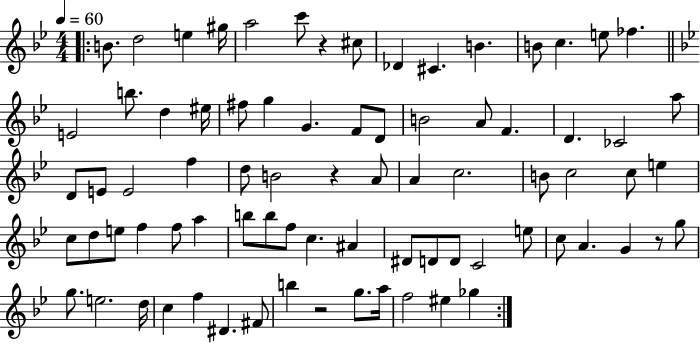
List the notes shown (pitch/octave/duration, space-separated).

B4/e. D5/h E5/q G#5/s A5/h C6/e R/q C#5/e Db4/q C#4/q. B4/q. B4/e C5/q. E5/e Fb5/q. E4/h B5/e. D5/q E#5/s F#5/e G5/q G4/q. F4/e D4/e B4/h A4/e F4/q. D4/q. Cb4/h A5/e D4/e E4/e E4/h F5/q D5/e B4/h R/q A4/e A4/q C5/h. B4/e C5/h C5/e E5/q C5/e D5/e E5/e F5/q F5/e A5/q B5/e B5/e F5/e C5/q. A#4/q D#4/e D4/e D4/e C4/h E5/e C5/e A4/q. G4/q R/e G5/e G5/e. E5/h. D5/s C5/q F5/q D#4/q. F#4/e B5/q R/h G5/e. A5/s F5/h E#5/q Gb5/q